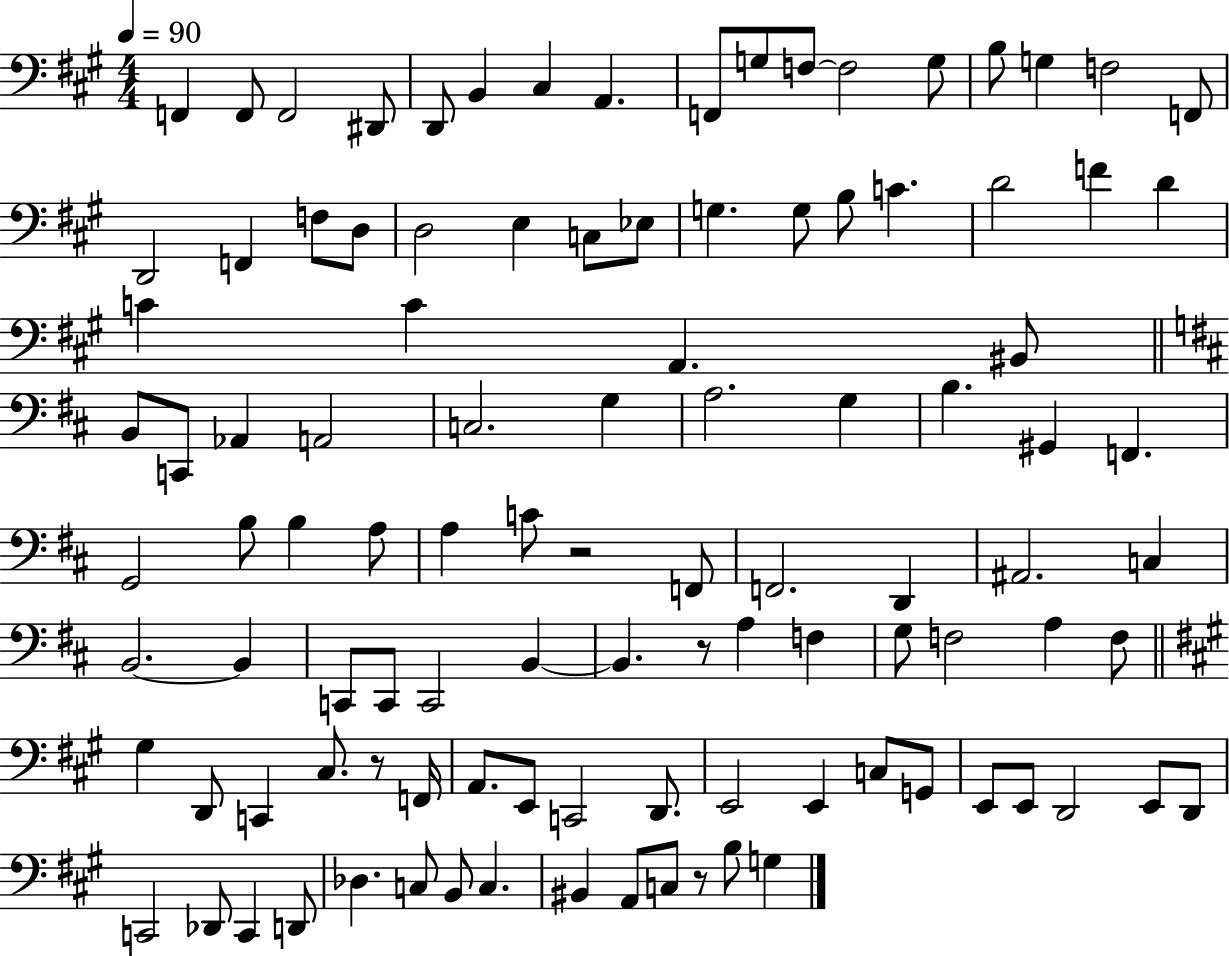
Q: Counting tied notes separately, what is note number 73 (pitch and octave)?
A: D2